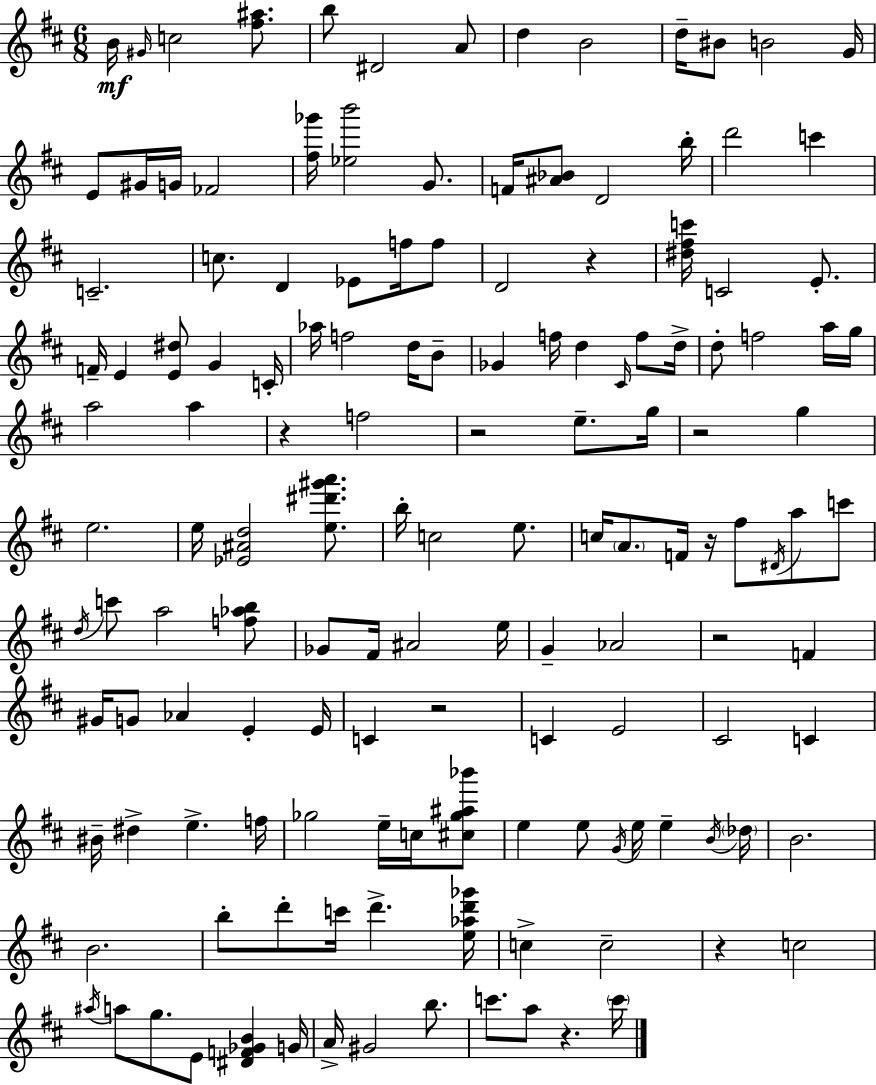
{
  \clef treble
  \numericTimeSignature
  \time 6/8
  \key d \major
  b'16\mf \grace { gis'16 } c''2 <fis'' ais''>8. | b''8 dis'2 a'8 | d''4 b'2 | d''16-- bis'8 b'2 g'16 | \break e'8 gis'16 g'16 fes'2 | <fis'' ges'''>16 <ees'' b'''>2 g'8. | f'16 <ais' bes'>8 d'2 b''16-. | d'''2 c'''4 | \break c'2.-- | c''8. d'4 ees'8 f''16 f''8 | d'2 r4 | <dis'' fis'' c'''>16 c'2 e'8.-. | \break f'16-- e'4 <e' dis''>8 g'4 c'16-. | aes''16 f''2 d''16 b'8-- | ges'4 f''16 d''4 \grace { cis'16 } f''8 d''16-> | d''8-. f''2 a''16 g''16 | \break a''2 a''4 | r4 f''2 | r2 e''8.-- g''16 | r2 g''4 | \break e''2. | e''16 <ees' ais' d''>2 <e'' dis''' gis''' a'''>8. | b''16-. c''2 e''8. | c''16 \parenthesize a'8. f'16 r16 fis''8 \acciaccatura { dis'16 } a''8 c'''8 | \break \acciaccatura { d''16 } c'''8 a''2 <f'' aes'' b''>8 | ges'8 fis'16 ais'2 e''16 | g'4-- aes'2 | r2 f'4 | \break gis'16 g'8 aes'4 e'4-. e'16 | c'4 r2 | c'4 e'2 | cis'2 c'4 | \break bis'16-- dis''4-> e''4.-> f''16 | ges''2 e''16-- c''16 <cis'' ges'' ais'' bes'''>8 | e''4 e''8 \acciaccatura { g'16 } e''16 e''4-- \acciaccatura { b'16 } \parenthesize des''16 | b'2. | \break b'2. | b''8-. d'''8-. c'''16 d'''4.-> <e'' aes'' d''' ges'''>16 | c''4-> c''2-- | r4 c''2 | \break \acciaccatura { ais''16 } a''8 g''8. e'8 <dis' f' ges' b'>4 g'16 | a'16-> gis'2 b''8. | c'''8. a''8 r4. \parenthesize c'''16 | \bar "|."
}